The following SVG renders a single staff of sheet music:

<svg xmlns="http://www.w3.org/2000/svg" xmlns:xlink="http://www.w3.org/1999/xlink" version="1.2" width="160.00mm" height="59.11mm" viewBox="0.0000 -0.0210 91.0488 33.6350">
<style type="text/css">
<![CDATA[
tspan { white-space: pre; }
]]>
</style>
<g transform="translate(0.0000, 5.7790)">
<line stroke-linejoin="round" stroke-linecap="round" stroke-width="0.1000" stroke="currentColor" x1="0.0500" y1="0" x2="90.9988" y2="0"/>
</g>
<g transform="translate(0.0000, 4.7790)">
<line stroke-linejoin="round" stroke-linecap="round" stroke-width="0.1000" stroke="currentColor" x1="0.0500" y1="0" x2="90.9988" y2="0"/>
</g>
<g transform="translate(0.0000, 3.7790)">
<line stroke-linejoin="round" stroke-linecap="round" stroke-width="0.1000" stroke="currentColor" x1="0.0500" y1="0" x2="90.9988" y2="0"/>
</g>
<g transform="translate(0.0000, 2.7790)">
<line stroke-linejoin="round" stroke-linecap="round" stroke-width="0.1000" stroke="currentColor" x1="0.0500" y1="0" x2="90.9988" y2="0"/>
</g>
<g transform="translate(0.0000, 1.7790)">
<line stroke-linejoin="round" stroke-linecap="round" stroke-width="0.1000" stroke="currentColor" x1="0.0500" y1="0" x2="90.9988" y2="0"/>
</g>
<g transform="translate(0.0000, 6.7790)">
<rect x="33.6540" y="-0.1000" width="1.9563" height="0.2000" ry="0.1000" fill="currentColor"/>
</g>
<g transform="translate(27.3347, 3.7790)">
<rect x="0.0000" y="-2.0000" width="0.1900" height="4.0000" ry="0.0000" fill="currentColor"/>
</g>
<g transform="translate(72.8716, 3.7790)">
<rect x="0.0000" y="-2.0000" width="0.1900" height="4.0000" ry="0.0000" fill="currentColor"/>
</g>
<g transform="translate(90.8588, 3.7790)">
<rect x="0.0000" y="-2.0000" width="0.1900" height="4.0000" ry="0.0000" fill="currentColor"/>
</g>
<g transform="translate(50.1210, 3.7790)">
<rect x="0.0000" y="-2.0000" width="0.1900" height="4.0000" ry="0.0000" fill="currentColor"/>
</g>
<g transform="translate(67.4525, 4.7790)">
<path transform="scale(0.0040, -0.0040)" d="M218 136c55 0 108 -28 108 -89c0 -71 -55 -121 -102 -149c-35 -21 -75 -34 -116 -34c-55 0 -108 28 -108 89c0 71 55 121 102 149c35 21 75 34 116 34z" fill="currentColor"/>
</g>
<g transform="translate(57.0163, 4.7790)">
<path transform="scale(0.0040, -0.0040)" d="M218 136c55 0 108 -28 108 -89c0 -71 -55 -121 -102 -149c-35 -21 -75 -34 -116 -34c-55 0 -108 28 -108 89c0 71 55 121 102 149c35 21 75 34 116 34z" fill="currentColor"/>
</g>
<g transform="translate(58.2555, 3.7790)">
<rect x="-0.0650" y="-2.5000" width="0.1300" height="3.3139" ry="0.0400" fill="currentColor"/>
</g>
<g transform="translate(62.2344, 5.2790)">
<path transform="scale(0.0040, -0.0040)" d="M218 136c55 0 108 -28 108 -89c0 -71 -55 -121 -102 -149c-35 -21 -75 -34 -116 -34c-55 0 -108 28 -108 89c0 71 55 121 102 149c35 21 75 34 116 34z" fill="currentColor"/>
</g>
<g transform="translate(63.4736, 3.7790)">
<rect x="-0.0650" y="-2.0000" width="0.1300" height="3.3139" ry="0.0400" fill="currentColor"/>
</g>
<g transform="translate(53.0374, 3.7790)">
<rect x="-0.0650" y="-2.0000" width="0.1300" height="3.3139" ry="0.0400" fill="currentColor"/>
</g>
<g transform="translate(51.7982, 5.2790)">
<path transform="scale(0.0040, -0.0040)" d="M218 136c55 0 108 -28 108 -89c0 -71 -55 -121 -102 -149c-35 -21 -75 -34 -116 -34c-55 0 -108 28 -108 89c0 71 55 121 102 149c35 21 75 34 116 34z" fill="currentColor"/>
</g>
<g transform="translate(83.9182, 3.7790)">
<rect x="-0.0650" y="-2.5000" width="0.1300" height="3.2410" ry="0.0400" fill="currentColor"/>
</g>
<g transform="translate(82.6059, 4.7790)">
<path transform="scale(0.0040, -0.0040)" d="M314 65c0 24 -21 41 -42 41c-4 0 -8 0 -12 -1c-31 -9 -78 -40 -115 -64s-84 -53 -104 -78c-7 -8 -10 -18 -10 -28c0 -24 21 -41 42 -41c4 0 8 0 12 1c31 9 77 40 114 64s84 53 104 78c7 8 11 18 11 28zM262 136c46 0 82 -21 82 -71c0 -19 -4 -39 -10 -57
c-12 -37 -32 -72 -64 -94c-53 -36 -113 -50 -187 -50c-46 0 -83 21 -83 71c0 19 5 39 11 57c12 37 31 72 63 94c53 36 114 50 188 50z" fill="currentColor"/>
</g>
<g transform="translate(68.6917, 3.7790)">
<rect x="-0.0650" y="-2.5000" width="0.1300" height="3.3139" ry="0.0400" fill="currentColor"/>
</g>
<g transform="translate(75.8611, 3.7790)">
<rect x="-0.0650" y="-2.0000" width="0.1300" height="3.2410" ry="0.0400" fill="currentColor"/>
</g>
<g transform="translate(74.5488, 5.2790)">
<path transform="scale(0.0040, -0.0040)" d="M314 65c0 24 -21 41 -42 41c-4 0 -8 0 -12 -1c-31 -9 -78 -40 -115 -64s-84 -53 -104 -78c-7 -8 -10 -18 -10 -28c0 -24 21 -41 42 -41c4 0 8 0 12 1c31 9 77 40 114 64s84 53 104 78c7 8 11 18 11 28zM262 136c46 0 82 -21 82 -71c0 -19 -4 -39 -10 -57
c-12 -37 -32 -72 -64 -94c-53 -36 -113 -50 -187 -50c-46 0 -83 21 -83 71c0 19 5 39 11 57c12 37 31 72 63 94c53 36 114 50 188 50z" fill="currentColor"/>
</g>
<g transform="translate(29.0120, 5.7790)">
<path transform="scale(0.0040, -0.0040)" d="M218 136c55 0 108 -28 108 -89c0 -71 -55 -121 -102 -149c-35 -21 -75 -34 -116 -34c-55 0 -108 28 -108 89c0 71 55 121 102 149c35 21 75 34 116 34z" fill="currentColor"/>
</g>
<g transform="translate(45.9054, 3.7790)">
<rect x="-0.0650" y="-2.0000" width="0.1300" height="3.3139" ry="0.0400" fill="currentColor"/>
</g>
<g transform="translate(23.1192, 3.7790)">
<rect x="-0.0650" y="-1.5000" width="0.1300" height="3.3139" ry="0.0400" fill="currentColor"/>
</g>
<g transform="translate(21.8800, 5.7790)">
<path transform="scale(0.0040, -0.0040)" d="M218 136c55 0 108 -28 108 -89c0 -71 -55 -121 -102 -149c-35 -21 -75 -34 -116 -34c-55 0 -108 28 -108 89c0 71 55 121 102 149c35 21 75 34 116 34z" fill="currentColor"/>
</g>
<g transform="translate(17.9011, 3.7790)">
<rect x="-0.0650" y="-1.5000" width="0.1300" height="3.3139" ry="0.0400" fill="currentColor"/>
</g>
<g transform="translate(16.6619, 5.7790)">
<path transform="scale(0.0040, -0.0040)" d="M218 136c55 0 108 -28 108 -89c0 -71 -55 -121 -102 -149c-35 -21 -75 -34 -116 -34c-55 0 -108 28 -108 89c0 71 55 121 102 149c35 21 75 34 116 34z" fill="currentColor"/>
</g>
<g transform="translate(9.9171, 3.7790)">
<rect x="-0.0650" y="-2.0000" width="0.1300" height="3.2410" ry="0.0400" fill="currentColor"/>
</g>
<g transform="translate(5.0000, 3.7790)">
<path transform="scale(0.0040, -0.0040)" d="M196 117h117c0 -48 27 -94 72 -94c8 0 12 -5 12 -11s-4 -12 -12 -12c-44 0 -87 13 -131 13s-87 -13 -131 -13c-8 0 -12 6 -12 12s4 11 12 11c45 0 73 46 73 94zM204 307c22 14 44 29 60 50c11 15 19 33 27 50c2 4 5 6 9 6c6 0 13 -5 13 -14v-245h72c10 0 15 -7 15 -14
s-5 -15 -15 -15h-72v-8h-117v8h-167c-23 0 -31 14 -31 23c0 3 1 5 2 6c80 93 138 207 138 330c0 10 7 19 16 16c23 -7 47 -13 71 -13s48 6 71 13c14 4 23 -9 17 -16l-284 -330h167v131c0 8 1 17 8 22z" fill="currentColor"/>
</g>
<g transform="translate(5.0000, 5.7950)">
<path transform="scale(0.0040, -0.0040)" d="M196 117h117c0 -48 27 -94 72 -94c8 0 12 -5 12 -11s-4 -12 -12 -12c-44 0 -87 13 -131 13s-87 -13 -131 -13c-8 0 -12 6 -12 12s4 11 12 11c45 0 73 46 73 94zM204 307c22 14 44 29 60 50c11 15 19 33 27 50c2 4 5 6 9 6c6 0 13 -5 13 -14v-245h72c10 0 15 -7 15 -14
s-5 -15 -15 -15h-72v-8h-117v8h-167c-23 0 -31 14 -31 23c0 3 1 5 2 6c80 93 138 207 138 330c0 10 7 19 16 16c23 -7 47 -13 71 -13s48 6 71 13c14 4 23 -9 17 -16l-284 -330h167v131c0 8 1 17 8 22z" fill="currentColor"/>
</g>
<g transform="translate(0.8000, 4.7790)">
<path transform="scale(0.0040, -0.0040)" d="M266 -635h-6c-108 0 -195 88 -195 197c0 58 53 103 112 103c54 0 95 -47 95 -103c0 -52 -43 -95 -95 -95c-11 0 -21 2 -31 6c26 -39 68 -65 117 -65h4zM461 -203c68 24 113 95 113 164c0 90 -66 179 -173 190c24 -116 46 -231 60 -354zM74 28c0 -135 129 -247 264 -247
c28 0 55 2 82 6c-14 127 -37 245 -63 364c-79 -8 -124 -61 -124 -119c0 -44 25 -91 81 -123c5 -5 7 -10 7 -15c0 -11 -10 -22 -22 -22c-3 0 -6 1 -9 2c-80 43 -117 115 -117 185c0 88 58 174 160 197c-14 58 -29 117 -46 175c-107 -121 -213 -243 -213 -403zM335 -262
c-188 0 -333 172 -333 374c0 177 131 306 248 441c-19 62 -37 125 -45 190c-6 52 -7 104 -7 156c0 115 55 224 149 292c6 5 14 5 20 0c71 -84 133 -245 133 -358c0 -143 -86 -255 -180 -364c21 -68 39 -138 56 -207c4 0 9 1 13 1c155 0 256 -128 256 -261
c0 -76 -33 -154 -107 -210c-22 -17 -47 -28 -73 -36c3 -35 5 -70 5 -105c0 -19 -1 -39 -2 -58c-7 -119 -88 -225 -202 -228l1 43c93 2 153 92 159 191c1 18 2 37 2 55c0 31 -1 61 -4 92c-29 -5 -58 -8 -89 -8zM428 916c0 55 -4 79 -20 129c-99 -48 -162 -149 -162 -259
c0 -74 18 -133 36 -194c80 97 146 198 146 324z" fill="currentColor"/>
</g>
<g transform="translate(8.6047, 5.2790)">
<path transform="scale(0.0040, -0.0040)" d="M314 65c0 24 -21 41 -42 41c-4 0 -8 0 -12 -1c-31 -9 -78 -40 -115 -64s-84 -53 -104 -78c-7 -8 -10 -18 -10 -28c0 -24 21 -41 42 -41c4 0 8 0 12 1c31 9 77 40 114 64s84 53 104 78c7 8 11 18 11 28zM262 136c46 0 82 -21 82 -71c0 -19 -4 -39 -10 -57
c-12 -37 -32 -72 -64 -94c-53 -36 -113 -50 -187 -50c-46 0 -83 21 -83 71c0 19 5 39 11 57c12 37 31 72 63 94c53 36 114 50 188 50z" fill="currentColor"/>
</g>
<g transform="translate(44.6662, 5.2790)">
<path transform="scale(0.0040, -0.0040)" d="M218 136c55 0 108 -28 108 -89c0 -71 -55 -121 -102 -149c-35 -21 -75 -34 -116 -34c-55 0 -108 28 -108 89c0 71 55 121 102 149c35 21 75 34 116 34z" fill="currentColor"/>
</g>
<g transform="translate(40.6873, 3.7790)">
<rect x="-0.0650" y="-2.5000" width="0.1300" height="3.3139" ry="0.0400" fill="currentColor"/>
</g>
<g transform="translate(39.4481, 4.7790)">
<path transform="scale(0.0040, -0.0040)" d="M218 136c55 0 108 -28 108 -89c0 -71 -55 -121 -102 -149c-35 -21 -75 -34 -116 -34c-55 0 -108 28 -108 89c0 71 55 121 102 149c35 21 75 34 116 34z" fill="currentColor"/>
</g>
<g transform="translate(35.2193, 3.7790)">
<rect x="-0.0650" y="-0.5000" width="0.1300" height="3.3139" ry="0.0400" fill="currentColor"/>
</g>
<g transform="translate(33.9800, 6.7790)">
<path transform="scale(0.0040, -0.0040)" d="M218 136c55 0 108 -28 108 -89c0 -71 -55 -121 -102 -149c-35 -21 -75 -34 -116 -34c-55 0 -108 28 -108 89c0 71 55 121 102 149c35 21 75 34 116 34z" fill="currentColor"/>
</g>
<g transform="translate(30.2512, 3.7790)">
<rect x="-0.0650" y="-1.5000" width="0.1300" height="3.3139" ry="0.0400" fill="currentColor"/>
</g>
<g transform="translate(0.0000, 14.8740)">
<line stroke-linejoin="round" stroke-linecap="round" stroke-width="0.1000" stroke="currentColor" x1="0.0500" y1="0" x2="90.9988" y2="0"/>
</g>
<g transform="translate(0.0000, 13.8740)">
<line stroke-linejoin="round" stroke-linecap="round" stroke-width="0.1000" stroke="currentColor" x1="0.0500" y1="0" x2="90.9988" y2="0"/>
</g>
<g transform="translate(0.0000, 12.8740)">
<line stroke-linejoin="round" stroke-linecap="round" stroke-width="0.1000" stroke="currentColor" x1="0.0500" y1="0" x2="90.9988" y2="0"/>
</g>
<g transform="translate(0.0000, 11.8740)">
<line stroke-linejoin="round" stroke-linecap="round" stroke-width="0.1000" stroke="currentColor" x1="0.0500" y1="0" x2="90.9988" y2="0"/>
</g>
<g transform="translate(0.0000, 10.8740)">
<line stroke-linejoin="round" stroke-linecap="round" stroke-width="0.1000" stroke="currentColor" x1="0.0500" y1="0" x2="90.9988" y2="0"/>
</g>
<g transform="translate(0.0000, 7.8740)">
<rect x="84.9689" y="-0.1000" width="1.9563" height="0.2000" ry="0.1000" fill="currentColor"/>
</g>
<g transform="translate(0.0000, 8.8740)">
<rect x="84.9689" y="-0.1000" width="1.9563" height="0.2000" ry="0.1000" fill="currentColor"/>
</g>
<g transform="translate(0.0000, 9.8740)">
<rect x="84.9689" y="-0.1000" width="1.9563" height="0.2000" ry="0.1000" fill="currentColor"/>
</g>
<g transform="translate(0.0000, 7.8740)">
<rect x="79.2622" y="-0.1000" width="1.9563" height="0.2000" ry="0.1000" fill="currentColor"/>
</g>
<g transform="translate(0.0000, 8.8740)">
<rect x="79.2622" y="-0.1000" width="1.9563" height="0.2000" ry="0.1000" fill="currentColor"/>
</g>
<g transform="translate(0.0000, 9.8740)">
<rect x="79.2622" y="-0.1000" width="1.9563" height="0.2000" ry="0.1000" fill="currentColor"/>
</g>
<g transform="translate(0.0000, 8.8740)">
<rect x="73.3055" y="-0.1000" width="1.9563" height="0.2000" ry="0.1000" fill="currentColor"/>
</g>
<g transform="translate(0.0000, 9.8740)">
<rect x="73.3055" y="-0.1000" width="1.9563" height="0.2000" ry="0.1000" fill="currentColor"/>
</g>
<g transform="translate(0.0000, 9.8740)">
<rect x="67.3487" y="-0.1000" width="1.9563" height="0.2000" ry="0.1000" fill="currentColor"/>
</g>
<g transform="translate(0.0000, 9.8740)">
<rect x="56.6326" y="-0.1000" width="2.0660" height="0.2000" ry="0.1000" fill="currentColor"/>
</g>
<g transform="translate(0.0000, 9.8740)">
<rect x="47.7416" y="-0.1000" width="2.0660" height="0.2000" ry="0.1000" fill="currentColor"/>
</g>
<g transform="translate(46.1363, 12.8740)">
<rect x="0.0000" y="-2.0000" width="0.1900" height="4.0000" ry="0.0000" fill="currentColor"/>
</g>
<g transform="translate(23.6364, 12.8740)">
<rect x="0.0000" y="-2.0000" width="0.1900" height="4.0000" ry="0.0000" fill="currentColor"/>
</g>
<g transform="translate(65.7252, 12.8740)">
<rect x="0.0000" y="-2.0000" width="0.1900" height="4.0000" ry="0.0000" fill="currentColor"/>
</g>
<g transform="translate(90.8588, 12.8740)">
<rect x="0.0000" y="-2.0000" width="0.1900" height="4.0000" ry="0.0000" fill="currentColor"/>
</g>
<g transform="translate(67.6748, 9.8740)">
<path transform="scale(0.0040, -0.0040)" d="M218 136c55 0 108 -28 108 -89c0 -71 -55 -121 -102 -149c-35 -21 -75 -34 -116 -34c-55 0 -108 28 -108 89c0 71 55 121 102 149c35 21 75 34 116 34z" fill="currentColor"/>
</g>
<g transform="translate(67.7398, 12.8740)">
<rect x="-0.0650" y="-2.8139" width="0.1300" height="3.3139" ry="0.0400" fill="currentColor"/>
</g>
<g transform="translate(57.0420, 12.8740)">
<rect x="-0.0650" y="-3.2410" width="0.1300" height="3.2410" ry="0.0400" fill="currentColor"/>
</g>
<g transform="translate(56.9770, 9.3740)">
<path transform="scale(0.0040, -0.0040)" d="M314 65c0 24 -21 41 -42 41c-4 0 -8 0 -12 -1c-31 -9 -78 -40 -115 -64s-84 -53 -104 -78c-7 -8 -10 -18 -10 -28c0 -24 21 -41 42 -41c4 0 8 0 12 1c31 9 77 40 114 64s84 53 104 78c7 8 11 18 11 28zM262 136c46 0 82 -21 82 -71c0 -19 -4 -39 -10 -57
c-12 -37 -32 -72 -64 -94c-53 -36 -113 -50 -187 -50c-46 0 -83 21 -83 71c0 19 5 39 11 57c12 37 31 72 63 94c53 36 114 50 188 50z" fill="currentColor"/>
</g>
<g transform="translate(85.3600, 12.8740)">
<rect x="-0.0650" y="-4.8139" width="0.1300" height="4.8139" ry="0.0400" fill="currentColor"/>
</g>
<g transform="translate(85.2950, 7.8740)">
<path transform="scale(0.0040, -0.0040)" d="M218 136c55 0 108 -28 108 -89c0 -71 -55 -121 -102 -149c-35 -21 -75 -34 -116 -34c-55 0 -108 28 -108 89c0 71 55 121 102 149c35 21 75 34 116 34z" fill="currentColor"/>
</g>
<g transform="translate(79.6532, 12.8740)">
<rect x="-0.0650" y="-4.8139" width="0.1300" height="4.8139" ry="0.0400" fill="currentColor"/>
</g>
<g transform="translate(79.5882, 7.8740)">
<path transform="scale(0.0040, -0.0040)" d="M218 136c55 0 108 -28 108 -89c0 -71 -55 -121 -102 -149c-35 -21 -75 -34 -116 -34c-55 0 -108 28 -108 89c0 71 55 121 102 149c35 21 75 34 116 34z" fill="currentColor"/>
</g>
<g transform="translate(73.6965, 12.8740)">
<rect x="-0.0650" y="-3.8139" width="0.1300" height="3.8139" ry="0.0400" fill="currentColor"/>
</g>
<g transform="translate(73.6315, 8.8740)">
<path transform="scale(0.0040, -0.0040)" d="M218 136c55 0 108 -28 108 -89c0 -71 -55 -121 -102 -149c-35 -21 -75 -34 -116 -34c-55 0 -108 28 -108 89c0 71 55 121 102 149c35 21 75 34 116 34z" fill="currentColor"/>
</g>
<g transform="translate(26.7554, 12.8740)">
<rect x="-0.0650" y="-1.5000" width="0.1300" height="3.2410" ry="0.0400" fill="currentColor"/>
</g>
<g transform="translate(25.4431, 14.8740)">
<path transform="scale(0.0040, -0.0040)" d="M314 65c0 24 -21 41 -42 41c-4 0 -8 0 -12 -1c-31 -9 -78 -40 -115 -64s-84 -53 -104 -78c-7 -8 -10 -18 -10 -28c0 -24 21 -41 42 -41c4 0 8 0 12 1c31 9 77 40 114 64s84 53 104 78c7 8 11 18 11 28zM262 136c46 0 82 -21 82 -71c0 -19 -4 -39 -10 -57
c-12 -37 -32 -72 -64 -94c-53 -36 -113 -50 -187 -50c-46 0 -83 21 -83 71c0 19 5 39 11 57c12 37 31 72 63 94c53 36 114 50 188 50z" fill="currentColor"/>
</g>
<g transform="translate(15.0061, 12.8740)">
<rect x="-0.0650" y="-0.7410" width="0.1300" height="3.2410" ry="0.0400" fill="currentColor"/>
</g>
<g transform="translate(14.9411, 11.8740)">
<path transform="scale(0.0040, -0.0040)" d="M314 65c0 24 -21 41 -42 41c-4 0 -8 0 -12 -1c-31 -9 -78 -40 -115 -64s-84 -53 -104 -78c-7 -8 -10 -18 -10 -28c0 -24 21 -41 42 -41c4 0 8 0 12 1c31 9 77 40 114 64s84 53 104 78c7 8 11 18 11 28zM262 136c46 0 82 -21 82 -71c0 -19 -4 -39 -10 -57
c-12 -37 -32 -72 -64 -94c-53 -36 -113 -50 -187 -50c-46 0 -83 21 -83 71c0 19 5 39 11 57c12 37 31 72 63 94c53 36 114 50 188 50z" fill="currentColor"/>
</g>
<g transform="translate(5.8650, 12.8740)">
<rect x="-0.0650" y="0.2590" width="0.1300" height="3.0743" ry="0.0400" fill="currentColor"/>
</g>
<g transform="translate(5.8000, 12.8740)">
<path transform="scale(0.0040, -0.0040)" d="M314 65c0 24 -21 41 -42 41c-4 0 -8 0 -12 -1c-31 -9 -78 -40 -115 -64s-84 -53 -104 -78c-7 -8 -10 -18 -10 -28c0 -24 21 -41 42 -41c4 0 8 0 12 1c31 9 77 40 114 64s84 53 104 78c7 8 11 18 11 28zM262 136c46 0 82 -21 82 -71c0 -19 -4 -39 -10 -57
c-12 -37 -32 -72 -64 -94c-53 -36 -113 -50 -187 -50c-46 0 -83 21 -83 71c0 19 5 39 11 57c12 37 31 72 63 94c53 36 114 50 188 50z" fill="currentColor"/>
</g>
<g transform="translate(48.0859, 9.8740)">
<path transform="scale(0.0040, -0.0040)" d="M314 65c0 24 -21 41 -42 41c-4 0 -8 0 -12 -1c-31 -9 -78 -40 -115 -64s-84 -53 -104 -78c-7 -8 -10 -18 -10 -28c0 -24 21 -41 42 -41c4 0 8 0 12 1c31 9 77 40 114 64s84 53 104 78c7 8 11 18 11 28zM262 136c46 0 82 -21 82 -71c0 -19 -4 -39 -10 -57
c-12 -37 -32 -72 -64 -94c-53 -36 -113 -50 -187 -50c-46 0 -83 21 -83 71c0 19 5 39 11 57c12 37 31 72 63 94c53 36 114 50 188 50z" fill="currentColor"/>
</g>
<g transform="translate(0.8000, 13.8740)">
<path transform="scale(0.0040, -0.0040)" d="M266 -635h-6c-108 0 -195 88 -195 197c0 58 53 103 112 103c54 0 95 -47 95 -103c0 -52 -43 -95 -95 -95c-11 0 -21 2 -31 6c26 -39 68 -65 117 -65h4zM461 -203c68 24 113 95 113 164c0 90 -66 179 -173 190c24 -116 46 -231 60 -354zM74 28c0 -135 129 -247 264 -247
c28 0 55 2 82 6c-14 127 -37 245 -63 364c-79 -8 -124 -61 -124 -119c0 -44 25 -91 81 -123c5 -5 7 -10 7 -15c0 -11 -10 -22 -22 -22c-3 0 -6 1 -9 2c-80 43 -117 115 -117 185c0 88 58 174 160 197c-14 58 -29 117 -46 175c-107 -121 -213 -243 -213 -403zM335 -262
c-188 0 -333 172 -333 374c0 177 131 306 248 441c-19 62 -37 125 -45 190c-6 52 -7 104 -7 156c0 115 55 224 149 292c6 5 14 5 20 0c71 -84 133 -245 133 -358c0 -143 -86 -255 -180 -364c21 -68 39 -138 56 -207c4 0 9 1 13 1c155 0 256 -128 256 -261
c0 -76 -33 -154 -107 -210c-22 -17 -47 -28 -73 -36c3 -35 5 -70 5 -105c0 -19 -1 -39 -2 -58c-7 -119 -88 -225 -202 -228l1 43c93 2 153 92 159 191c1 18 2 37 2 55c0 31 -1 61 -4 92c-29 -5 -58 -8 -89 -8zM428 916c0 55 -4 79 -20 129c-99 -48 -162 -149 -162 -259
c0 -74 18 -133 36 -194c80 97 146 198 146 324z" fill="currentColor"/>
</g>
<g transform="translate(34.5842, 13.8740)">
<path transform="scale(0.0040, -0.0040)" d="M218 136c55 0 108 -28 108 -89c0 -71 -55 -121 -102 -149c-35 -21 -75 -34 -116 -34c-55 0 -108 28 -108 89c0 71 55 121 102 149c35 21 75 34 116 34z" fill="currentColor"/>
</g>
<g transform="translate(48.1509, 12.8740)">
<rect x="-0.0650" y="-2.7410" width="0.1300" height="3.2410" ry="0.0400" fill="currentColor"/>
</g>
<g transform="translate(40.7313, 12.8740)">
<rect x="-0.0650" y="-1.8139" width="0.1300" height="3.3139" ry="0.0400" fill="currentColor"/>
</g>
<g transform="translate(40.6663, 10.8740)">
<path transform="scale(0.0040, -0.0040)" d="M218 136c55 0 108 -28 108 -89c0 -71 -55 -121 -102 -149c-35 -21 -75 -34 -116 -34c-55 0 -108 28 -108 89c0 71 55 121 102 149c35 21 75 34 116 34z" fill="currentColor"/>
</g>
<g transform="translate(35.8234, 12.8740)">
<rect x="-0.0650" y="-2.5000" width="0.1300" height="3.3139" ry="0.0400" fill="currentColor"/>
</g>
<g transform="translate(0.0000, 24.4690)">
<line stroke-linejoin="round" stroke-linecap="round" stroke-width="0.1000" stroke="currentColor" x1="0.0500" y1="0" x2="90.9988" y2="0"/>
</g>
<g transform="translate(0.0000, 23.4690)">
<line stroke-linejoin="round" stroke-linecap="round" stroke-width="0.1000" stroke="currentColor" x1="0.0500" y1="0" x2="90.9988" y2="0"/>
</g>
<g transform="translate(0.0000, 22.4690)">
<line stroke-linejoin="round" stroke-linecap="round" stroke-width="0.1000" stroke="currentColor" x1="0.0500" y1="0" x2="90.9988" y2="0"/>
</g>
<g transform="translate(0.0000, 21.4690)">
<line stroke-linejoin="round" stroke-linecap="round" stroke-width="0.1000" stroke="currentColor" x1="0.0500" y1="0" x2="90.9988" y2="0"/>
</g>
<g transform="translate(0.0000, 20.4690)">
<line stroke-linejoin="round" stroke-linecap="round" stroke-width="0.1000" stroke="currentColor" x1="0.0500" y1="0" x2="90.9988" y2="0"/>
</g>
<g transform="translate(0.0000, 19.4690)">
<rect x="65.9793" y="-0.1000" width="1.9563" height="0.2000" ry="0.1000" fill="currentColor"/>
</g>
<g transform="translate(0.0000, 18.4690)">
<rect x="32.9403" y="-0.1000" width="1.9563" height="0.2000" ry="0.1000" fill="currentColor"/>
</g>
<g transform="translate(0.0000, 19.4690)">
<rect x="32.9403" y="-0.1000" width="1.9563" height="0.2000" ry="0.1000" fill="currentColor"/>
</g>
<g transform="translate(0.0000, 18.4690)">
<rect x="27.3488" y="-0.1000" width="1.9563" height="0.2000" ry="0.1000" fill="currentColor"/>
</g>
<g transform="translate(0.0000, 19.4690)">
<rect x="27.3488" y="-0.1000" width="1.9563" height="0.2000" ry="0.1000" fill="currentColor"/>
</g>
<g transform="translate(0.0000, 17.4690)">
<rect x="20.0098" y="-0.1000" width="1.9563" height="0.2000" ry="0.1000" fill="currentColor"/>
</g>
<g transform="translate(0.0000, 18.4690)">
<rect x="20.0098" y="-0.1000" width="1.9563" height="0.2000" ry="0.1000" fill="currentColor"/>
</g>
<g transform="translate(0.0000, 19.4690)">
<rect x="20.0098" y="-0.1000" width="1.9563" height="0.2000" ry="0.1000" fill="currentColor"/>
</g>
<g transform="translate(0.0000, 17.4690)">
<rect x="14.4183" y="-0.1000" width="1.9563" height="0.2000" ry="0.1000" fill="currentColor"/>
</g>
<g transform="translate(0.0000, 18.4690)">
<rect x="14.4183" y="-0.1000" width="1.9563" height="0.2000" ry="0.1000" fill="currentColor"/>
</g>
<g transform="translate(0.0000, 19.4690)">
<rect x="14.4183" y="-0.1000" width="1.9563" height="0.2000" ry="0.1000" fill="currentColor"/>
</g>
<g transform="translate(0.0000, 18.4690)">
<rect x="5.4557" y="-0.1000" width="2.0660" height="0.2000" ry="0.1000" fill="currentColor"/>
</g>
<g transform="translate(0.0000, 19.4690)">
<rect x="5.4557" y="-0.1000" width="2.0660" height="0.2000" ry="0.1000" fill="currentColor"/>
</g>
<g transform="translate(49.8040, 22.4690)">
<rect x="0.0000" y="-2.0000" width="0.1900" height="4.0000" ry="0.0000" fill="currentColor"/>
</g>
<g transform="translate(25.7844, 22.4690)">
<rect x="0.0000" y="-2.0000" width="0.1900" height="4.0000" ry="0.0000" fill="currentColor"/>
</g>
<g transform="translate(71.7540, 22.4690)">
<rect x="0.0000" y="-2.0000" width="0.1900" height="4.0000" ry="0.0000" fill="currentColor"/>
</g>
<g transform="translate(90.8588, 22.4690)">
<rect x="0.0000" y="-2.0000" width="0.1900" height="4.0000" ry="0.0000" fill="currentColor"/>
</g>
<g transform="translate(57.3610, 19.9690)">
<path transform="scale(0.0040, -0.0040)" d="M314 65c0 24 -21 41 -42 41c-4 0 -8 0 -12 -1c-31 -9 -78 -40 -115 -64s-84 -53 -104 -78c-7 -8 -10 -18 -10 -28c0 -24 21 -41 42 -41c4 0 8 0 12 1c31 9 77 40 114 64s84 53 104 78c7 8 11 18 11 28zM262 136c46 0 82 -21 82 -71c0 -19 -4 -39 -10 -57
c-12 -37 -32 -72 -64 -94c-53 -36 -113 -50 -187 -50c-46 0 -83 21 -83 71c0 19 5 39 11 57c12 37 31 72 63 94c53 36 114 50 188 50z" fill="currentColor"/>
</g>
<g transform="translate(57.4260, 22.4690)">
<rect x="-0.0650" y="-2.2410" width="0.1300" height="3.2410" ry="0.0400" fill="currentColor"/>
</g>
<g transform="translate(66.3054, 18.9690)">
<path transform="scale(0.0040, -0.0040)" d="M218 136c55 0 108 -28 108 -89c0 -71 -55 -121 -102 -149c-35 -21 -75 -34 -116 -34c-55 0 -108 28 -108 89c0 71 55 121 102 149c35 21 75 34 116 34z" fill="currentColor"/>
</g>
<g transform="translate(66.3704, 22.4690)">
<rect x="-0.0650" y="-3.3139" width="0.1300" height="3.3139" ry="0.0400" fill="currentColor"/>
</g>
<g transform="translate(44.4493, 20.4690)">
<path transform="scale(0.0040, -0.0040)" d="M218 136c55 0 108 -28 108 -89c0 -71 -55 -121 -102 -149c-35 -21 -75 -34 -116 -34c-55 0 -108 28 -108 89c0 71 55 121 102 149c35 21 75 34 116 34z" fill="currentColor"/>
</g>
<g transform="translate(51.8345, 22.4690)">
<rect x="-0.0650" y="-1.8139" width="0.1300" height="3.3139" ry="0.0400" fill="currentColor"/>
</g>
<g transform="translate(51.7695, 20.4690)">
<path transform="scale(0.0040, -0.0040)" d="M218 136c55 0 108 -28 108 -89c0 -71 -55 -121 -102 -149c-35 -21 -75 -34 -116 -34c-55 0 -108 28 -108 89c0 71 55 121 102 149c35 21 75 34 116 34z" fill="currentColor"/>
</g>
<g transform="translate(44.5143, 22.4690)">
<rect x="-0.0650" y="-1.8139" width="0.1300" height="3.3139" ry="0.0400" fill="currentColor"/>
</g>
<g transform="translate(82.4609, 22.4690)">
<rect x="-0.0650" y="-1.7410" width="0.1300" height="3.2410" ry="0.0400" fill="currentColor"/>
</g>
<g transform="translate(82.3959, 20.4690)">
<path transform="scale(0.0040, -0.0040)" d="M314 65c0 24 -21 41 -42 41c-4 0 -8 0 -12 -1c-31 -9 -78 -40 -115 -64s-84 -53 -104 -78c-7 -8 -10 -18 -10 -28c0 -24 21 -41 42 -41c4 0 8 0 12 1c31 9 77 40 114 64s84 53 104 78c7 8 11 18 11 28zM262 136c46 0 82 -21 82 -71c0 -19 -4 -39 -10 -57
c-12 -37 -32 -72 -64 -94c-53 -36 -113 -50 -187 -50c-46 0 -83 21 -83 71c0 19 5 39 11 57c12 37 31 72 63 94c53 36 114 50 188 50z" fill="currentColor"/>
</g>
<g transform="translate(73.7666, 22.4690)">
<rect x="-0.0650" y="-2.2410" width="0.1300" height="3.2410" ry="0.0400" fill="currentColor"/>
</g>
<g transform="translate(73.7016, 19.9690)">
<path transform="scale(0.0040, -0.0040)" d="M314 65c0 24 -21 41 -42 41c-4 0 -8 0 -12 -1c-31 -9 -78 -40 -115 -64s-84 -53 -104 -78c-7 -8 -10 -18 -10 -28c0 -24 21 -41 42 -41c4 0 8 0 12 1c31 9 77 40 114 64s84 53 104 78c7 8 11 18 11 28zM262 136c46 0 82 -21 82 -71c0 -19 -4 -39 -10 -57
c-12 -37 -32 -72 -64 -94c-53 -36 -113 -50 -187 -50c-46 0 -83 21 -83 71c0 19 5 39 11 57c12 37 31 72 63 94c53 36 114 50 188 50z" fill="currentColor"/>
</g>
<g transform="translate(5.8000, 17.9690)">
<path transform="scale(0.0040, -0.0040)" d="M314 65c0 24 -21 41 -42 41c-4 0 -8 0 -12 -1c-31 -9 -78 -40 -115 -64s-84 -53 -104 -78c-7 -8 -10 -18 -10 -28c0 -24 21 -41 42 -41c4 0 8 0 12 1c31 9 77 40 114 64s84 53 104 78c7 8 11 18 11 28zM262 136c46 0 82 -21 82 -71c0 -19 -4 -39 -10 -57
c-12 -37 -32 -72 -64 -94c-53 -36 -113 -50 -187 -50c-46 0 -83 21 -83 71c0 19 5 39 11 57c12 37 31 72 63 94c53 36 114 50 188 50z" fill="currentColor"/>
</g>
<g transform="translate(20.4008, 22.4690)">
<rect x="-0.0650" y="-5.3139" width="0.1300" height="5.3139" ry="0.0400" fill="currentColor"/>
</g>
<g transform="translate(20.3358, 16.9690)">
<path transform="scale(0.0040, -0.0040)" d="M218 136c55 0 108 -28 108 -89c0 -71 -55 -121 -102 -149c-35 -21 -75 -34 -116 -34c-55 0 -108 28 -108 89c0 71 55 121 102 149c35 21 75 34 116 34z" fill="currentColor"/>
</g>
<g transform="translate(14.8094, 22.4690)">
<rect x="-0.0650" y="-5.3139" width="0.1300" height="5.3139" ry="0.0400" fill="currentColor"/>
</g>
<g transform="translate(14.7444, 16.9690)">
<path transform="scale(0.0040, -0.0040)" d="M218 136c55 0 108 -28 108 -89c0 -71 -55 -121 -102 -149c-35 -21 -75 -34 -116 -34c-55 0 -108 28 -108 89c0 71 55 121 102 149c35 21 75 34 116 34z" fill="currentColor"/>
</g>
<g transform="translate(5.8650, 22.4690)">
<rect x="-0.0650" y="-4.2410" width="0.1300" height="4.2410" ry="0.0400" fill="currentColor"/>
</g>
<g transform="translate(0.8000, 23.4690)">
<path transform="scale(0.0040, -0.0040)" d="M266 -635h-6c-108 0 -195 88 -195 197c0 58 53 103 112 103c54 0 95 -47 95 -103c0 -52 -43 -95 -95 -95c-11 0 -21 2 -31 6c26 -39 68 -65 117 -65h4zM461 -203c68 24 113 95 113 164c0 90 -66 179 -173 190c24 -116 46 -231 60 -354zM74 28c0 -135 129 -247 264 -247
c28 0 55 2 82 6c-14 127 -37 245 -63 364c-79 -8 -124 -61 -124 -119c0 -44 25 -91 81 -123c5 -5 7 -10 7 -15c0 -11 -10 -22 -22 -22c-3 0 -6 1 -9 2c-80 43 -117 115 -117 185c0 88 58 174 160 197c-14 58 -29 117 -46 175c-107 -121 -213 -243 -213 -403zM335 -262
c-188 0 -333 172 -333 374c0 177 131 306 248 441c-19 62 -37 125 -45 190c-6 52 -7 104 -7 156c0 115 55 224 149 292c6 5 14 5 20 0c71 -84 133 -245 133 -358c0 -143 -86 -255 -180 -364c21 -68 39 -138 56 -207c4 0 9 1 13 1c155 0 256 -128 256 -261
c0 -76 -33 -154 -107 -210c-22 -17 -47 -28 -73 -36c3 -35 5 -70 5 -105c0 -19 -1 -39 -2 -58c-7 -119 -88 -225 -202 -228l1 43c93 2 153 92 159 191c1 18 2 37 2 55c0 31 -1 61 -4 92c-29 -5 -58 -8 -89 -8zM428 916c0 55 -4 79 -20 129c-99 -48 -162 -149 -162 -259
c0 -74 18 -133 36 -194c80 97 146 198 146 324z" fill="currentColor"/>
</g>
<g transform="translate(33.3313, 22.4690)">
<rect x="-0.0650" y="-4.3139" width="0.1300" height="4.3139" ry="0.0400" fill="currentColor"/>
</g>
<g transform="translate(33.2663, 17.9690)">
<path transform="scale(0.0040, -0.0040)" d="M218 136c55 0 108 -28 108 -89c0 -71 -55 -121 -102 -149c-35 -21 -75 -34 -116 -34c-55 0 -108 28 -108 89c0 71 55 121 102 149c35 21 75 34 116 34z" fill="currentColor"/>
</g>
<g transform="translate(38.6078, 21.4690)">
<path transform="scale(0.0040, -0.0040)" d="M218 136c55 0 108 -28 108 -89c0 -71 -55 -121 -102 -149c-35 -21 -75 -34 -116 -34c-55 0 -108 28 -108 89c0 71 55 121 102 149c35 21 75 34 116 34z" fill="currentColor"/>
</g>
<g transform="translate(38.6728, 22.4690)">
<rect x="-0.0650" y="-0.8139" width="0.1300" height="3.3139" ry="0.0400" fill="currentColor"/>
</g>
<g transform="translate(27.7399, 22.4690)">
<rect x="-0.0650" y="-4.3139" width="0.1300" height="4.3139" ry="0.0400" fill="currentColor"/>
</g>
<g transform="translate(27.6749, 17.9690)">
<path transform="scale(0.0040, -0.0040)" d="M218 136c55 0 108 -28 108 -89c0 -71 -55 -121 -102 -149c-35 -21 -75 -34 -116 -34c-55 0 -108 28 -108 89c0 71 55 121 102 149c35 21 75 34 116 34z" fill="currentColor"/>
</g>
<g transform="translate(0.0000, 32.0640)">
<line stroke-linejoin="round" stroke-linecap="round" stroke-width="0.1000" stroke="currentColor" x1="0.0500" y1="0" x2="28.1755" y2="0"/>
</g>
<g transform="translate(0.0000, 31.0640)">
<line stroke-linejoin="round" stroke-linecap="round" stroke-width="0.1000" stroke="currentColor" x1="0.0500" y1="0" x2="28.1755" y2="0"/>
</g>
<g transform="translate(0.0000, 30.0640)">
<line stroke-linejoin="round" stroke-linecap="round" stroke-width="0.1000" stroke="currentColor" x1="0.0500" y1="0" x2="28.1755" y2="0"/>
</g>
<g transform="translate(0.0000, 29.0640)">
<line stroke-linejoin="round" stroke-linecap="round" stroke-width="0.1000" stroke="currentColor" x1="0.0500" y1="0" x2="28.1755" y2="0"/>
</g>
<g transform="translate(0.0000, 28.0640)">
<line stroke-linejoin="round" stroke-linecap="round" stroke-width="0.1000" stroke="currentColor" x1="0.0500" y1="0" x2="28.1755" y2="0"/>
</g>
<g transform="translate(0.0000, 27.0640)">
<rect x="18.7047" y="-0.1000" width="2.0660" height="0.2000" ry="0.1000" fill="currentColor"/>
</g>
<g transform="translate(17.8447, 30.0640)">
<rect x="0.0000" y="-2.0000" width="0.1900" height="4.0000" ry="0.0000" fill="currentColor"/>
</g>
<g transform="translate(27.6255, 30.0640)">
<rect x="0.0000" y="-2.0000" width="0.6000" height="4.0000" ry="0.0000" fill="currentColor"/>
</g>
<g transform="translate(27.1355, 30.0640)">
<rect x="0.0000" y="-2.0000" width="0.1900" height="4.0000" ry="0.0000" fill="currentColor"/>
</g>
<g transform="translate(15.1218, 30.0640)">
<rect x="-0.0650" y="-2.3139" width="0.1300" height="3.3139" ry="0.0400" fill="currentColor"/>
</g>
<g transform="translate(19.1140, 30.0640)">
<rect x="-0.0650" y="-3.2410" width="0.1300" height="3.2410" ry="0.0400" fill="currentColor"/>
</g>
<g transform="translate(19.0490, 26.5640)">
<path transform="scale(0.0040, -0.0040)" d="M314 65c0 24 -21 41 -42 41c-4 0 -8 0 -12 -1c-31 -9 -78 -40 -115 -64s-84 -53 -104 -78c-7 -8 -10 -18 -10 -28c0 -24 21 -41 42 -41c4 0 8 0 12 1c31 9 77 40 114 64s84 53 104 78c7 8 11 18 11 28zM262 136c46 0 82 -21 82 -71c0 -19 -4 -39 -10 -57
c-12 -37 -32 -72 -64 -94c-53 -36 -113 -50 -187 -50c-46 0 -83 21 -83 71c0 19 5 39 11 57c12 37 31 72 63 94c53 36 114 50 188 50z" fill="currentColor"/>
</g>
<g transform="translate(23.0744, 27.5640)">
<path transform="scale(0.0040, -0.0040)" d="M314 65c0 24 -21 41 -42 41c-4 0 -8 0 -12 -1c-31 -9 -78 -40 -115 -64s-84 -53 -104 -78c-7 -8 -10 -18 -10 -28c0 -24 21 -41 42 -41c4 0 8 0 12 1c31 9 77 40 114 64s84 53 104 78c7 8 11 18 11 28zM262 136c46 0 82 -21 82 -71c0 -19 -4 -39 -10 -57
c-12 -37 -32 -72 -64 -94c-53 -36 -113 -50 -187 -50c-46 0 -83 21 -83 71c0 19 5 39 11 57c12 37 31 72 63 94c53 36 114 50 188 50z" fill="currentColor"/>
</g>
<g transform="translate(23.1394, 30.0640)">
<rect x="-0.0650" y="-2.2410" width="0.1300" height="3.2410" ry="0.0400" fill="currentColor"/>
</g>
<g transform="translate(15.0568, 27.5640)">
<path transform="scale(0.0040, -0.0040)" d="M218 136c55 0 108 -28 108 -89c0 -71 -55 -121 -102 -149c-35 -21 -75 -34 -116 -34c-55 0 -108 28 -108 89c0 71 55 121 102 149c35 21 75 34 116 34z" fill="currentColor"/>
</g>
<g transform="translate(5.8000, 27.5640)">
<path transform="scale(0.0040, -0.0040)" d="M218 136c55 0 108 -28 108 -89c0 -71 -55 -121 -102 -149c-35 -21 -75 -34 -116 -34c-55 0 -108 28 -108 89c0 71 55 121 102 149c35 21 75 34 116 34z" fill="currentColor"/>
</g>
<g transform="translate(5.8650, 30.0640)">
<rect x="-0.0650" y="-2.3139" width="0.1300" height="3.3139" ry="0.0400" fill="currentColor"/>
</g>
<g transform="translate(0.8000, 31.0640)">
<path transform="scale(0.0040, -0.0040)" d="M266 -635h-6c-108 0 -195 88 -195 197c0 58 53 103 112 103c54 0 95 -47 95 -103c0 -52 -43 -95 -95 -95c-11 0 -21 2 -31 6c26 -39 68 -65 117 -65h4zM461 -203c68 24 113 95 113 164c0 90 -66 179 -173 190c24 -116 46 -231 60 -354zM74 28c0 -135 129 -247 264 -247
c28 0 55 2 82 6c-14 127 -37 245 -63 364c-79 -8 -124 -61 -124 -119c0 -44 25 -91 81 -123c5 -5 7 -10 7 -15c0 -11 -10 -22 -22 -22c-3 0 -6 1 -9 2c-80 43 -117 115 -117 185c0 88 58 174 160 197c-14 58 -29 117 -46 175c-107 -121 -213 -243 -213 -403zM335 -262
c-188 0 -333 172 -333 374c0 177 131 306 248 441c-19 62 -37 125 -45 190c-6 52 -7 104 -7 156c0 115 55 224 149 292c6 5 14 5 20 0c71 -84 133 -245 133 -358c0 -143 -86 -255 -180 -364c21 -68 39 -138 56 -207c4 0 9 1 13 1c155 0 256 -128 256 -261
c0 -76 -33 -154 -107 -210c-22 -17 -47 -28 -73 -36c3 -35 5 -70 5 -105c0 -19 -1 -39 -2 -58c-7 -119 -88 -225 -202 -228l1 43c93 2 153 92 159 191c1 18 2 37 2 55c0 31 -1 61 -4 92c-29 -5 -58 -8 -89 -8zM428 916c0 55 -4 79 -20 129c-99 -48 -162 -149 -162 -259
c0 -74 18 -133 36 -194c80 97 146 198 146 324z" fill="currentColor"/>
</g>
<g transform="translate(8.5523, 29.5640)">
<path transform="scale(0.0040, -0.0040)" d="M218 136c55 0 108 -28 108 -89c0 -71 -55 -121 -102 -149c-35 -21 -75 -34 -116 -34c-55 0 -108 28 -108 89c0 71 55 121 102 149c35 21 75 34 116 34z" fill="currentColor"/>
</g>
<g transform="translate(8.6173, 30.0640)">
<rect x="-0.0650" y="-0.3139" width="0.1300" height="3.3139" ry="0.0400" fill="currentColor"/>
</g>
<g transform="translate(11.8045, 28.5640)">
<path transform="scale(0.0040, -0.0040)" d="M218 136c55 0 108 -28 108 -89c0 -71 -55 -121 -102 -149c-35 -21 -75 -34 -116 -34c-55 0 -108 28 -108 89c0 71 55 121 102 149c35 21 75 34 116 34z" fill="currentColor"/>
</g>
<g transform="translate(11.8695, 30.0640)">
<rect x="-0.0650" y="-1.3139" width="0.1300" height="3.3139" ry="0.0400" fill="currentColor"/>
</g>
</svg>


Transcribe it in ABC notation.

X:1
T:
M:4/4
L:1/8
K:C
F4 E2 E2 | E2 C2 G2 F2 | F2 G2 F2 G2 | F4 G4 |
B4 d4 | E4 G2 f2 | a4 b4 | a2 c'2 e'2 e'2 |
d'4 f'2 f'2 | d'2 d'2 d2 f2 | f2 g4 b2 | g4 f4 |
g2 c2 e2 g2 | b4 g4 |]